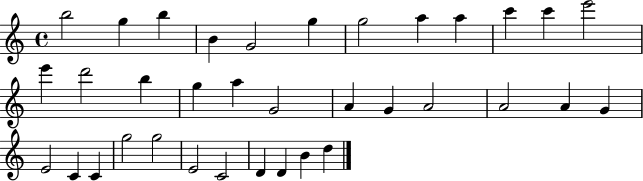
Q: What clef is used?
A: treble